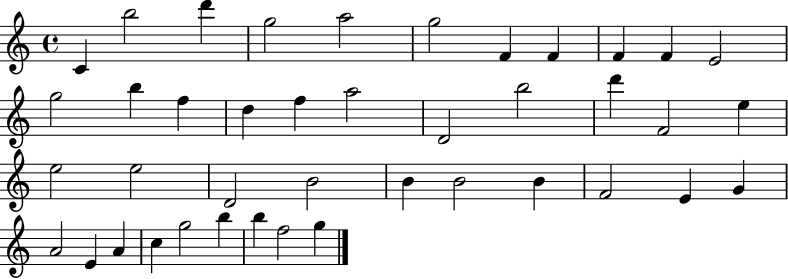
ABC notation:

X:1
T:
M:C
L:1/8
K:C
C2 b4 d'2 | g4 a4 | g4 F2 F2 | F2 F2 E4 |
g4 b2 f2 | d2 f2 a4 | D4 b4 | d'2 F4 e2 |
e4 e4 | D4 B4 | B2 B4 B2 | F4 E2 G2 |
A4 E2 A2 | c2 g4 b2 | b2 f4 g2 |]